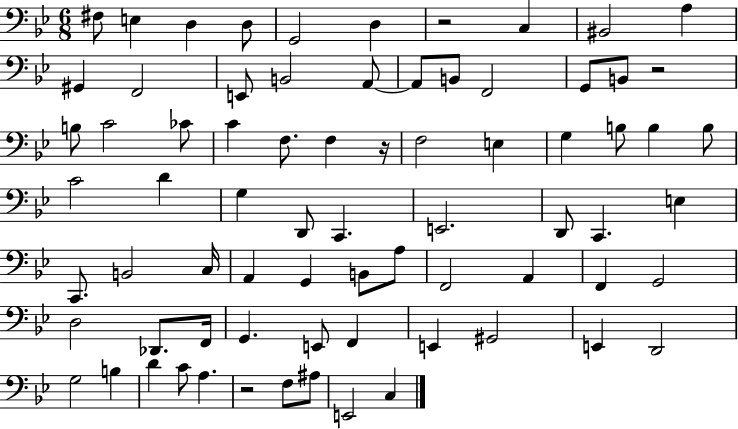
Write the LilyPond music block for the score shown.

{
  \clef bass
  \numericTimeSignature
  \time 6/8
  \key bes \major
  fis8 e4 d4 d8 | g,2 d4 | r2 c4 | bis,2 a4 | \break gis,4 f,2 | e,8 b,2 a,8~ | a,8 b,8 f,2 | g,8 b,8 r2 | \break b8 c'2 ces'8 | c'4 f8. f4 r16 | f2 e4 | g4 b8 b4 b8 | \break c'2 d'4 | g4 d,8 c,4. | e,2. | d,8 c,4. e4 | \break c,8. b,2 c16 | a,4 g,4 b,8 a8 | f,2 a,4 | f,4 g,2 | \break d2 des,8. f,16 | g,4. e,8 f,4 | e,4 gis,2 | e,4 d,2 | \break g2 b4 | d'4 c'8 a4. | r2 f8 ais8 | e,2 c4 | \break \bar "|."
}